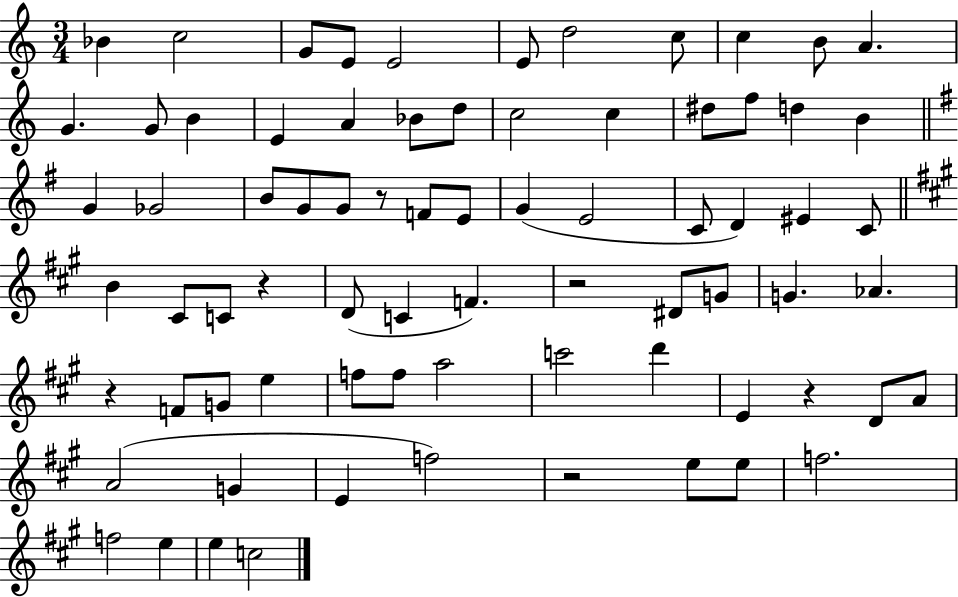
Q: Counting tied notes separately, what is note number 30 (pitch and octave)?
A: F4